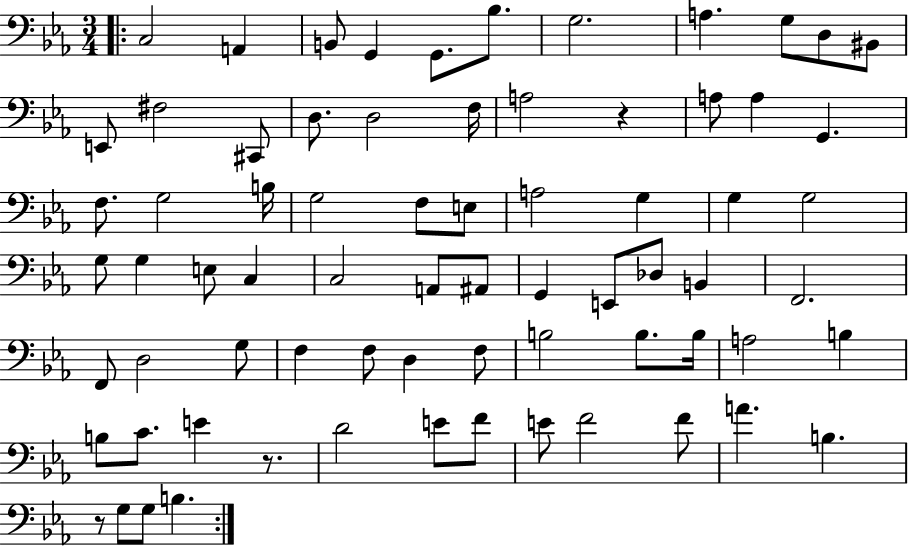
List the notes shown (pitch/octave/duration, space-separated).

C3/h A2/q B2/e G2/q G2/e. Bb3/e. G3/h. A3/q. G3/e D3/e B#2/e E2/e F#3/h C#2/e D3/e. D3/h F3/s A3/h R/q A3/e A3/q G2/q. F3/e. G3/h B3/s G3/h F3/e E3/e A3/h G3/q G3/q G3/h G3/e G3/q E3/e C3/q C3/h A2/e A#2/e G2/q E2/e Db3/e B2/q F2/h. F2/e D3/h G3/e F3/q F3/e D3/q F3/e B3/h B3/e. B3/s A3/h B3/q B3/e C4/e. E4/q R/e. D4/h E4/e F4/e E4/e F4/h F4/e A4/q. B3/q. R/e G3/e G3/e B3/q.